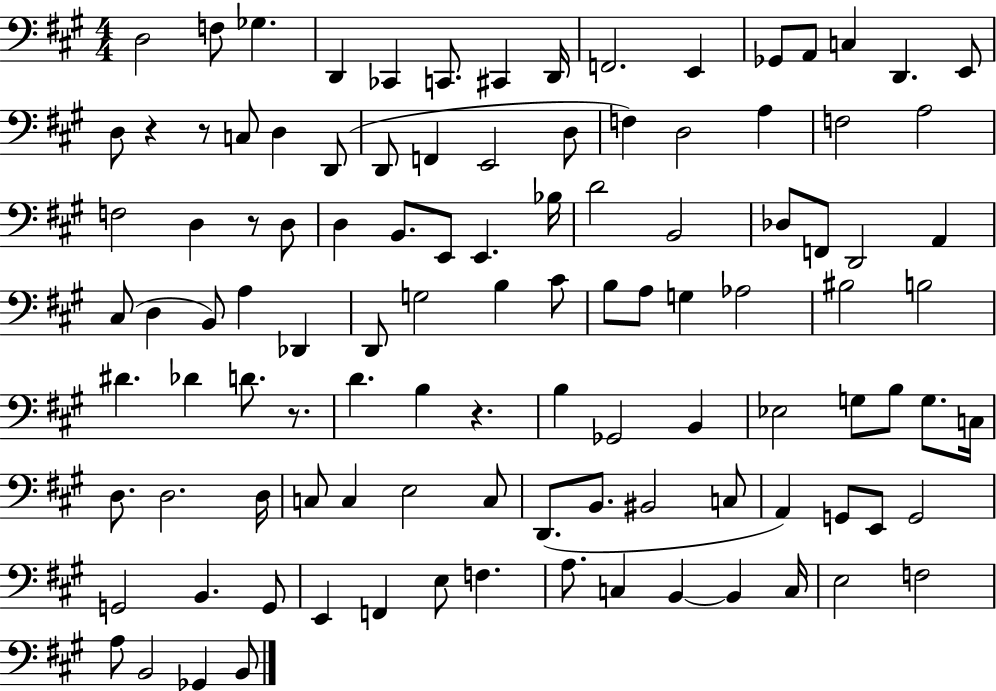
{
  \clef bass
  \numericTimeSignature
  \time 4/4
  \key a \major
  d2 f8 ges4. | d,4 ces,4 c,8. cis,4 d,16 | f,2. e,4 | ges,8 a,8 c4 d,4. e,8 | \break d8 r4 r8 c8 d4 d,8( | d,8 f,4 e,2 d8 | f4) d2 a4 | f2 a2 | \break f2 d4 r8 d8 | d4 b,8. e,8 e,4. bes16 | d'2 b,2 | des8 f,8 d,2 a,4 | \break cis8( d4 b,8) a4 des,4 | d,8 g2 b4 cis'8 | b8 a8 g4 aes2 | bis2 b2 | \break dis'4. des'4 d'8. r8. | d'4. b4 r4. | b4 ges,2 b,4 | ees2 g8 b8 g8. c16 | \break d8. d2. d16 | c8 c4 e2 c8 | d,8.( b,8. bis,2 c8 | a,4) g,8 e,8 g,2 | \break g,2 b,4. g,8 | e,4 f,4 e8 f4. | a8. c4 b,4~ b,4 c16 | e2 f2 | \break a8 b,2 ges,4 b,8 | \bar "|."
}